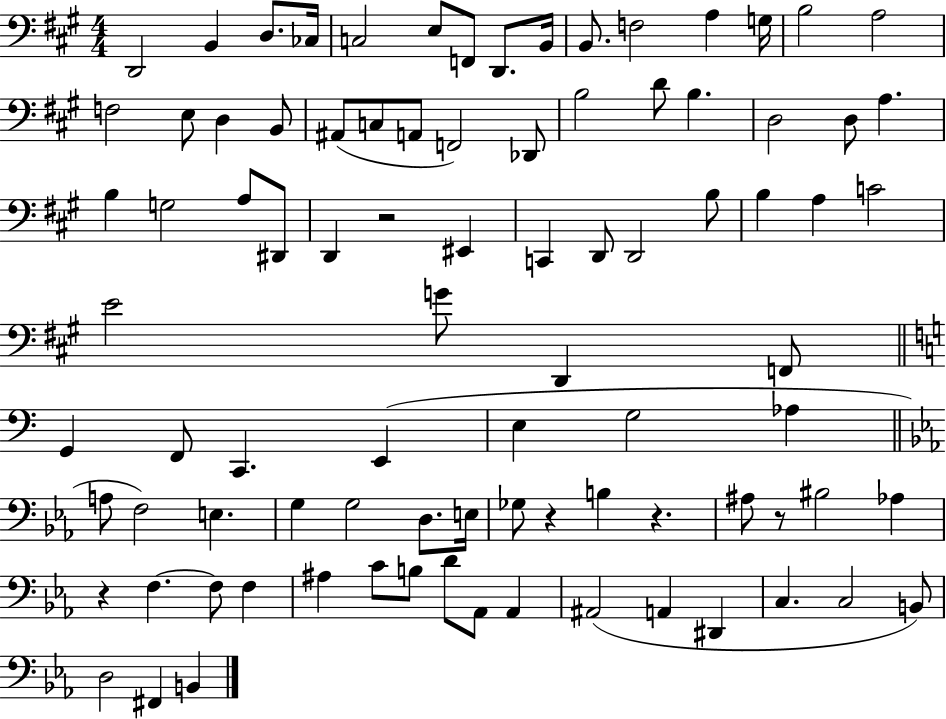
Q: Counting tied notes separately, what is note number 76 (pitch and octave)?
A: A#2